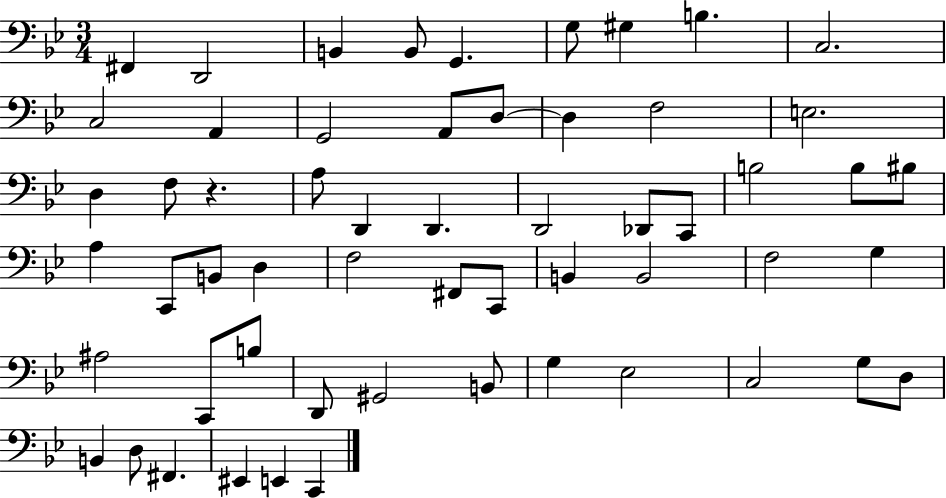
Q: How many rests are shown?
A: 1